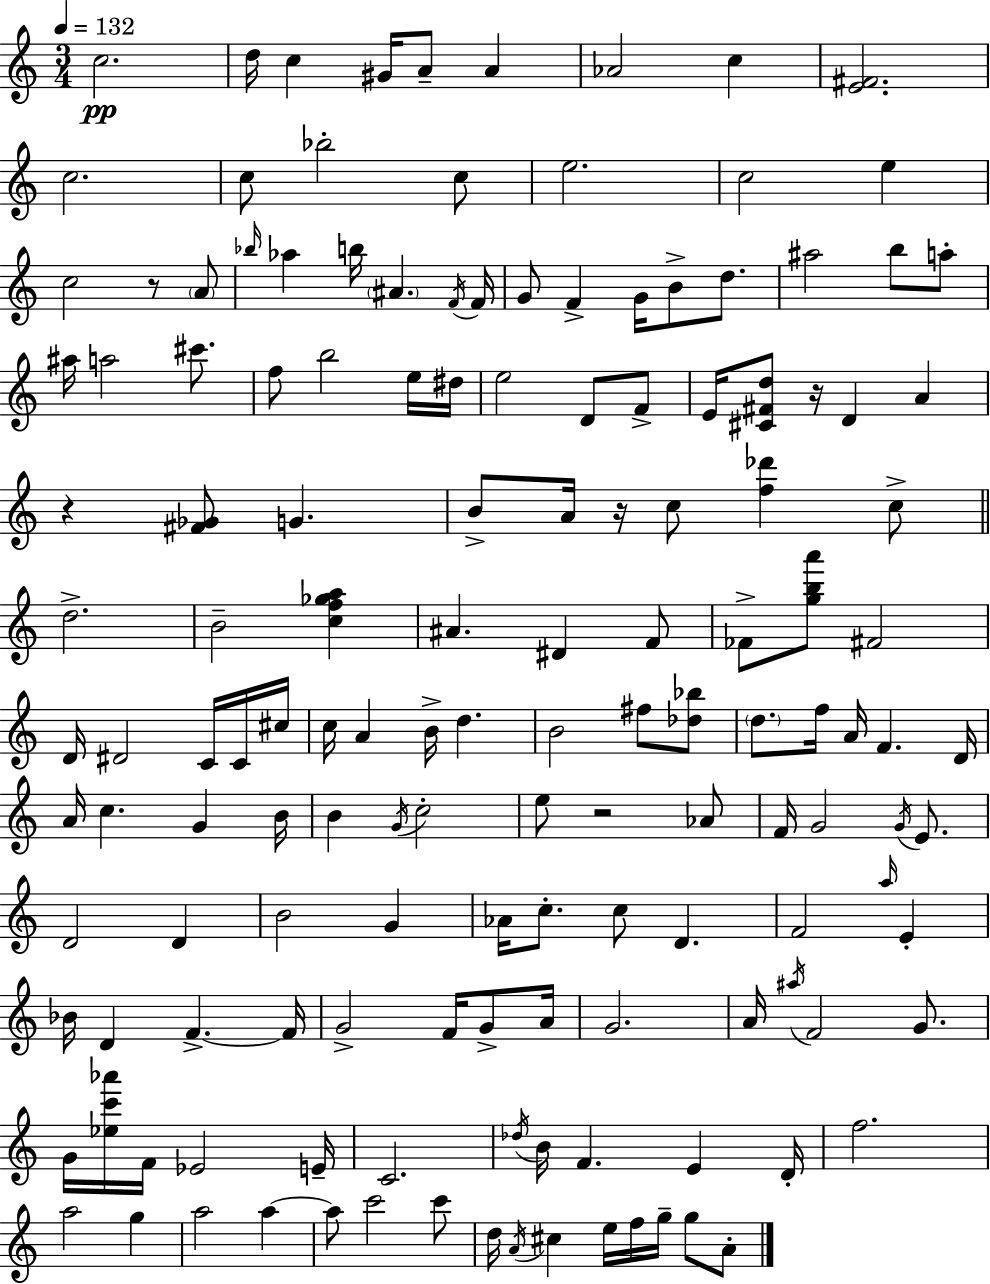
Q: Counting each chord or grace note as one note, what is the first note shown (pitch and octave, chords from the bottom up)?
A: C5